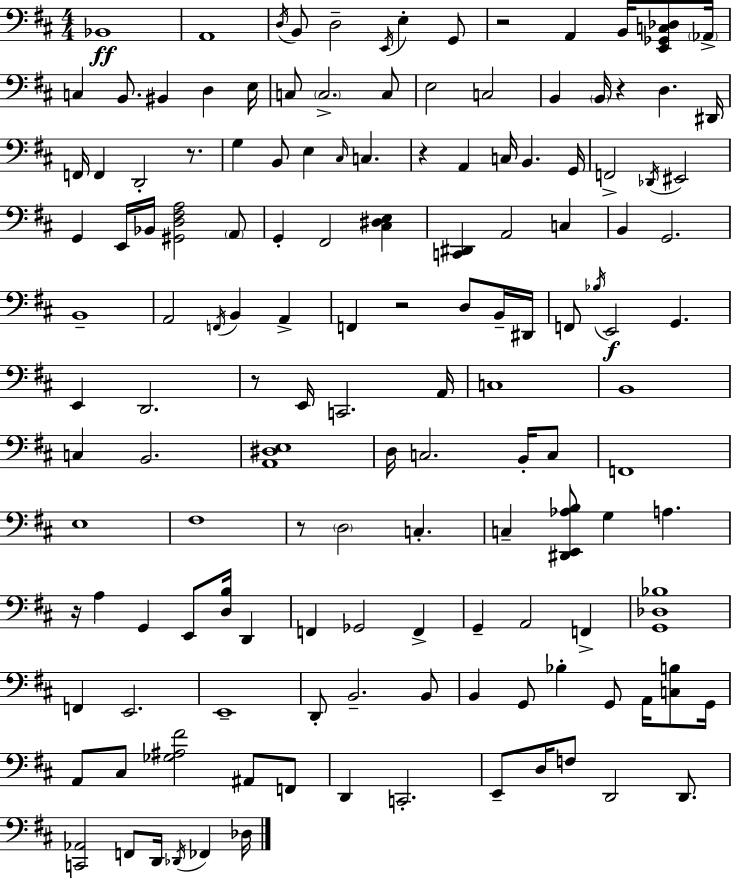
Bb2/w A2/w {D3/s} B2/e D3/h {E2/s} E3/q G2/e R/h A2/q B2/s [E2,Gb2,C3,Db3]/e Ab2/s C3/q B2/e. B#2/q D3/q E3/s C3/e C3/h. C3/e E3/h C3/h B2/q B2/s R/q D3/q. D#2/s F2/s F2/q D2/h R/e. G3/q B2/e E3/q {C#3/s} C3/q. R/q A2/q C3/s B2/q. G2/s F2/h {Db2/s} E#2/h G2/q E2/s Bb2/s [G#2,D3,F#3,A3]/h A2/e G2/q F#2/h [C#3,D#3,E3]/q [C2,D#2]/q A2/h C3/q B2/q G2/h. B2/w A2/h {F2/s} B2/q A2/q F2/q R/h D3/e B2/s D#2/s F2/e {Bb3/s} E2/h G2/q. E2/q D2/h. R/e E2/s C2/h. A2/s C3/w B2/w C3/q B2/h. [A2,D#3,E3]/w D3/s C3/h. B2/s C3/e F2/w E3/w F#3/w R/e D3/h C3/q. C3/q [D#2,E2,Ab3,B3]/e G3/q A3/q. R/s A3/q G2/q E2/e [D3,B3]/s D2/q F2/q Gb2/h F2/q G2/q A2/h F2/q [G2,Db3,Bb3]/w F2/q E2/h. E2/w D2/e B2/h. B2/e B2/q G2/e Bb3/q G2/e A2/s [C3,B3]/e G2/s A2/e C#3/e [Gb3,A#3,F#4]/h A#2/e F2/e D2/q C2/h. E2/e D3/s F3/e D2/h D2/e. [C2,Ab2]/h F2/e D2/s {Db2/s} Fb2/q Db3/s